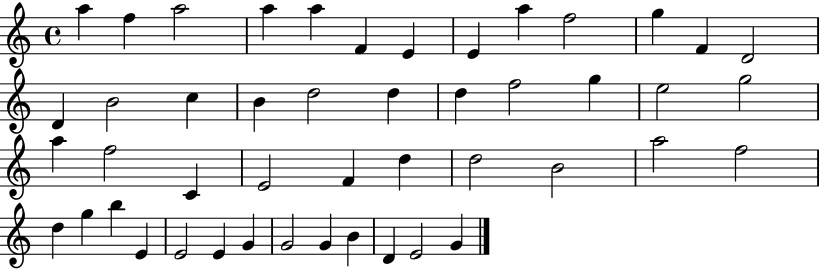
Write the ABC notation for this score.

X:1
T:
M:C
L:1/8
K:C
a2 f2 a4 | a2 a2 F2 E2 | E2 a2 f4 | g2 F2 D4 |
D2 B4 c2 | B2 d4 d2 | d2 f4 g2 | e4 g4 |
a2 f4 C2 | E4 F2 d2 | d4 B4 | a4 f4 |
d2 g2 b2 E2 | E4 E2 G2 | G4 G2 B2 | D2 E4 G2 |]